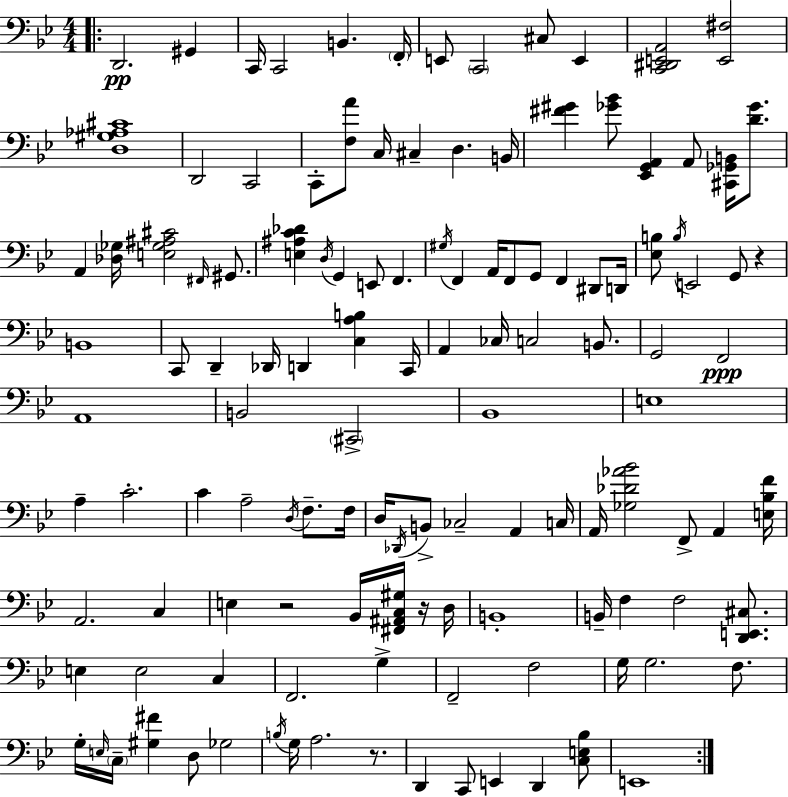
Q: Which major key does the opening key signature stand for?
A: Bb major